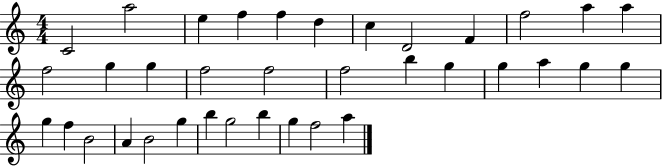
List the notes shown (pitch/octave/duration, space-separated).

C4/h A5/h E5/q F5/q F5/q D5/q C5/q D4/h F4/q F5/h A5/q A5/q F5/h G5/q G5/q F5/h F5/h F5/h B5/q G5/q G5/q A5/q G5/q G5/q G5/q F5/q B4/h A4/q B4/h G5/q B5/q G5/h B5/q G5/q F5/h A5/q